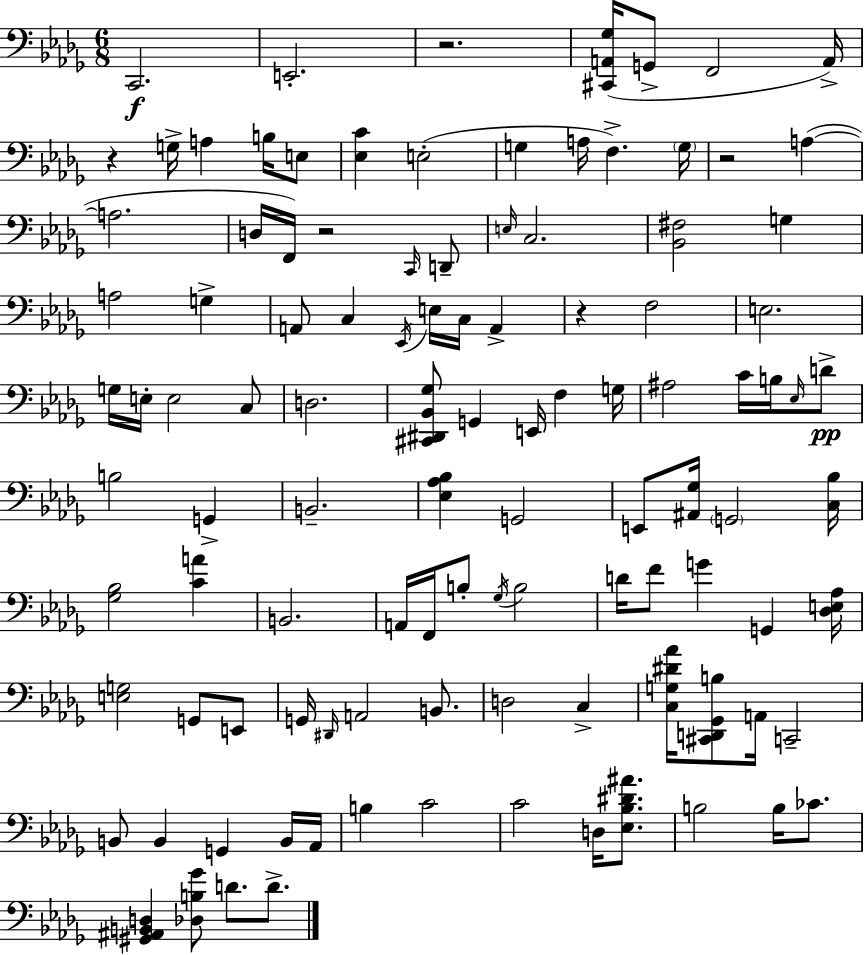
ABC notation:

X:1
T:
M:6/8
L:1/8
K:Bbm clef=bass
!f!C,,6 | .=E,,6 | z6 | ([^C,,=A,,G,]/2 !accent!=G,, F,,4 !accent!=A,,/2) |
z2 !accent!=G,/2 =A,2 =B,/2 =E, | [E,C]2 (.=E,4 | =G,2 =A,/2 !accent!F,3) =G,/2 | z4 (=A,2- |
=A,6 | =D,/2 F,,/2) z4 {C,,/2} !tenuto!=D,, | {=E,/2} C,6 | [B,,^F,]4 =G,2 |
=A,4 !accent!=G,2 | =A,, C,2 {/E,,/2} =E,/2 C,/2 !accent!=A,,2 | z2 F,4 | =E,6 |
=G,/2 .=E,/2 =E,4 C, | =D,6 | [^C,,^D,,B,,G,] =G,,2 =E,,/2 F,2 =G,/2 | ^A,4 C/2 =B,/2 {E,/2} !pp!!accent!=D |
=B,4 !accent!=G,,2 | !tenuto!=B,,6 | [E,A,B,]2 =G,,4 | =E,, [^A,,G,]/2 =G,,4 [C,B,]/2 |
[G,B,]4 [C=A]2 | =B,,6 | =A,,/2 F,,/2 .=B, {/G,/2} =B,4 | =D/2 F =G2 =G,,2 [_D,=E,A,]/2 |
[=E,=G,]4 =G,, =E,, | =G,,/2 {^D,,/2} =A,,4 =B,,3/2 | =D,4 !accent!C,2 | [C,=G,^DA]/2 [^C,,=D,,_G,,=B,] =A,,/2 !tenuto!=C,,4 |
=B,, =B,,2 =G,,2 =B,,/2 A,,/2 | =B,2 C4 | C4 =D,/2 [E,B,^D^A]3/2 | =B,4 =B,/2 _C3/2 |
[^G,,^A,,=B,,=D,]2 [_D,=B,_G] =D3/2 !accent!=D3/2 |]